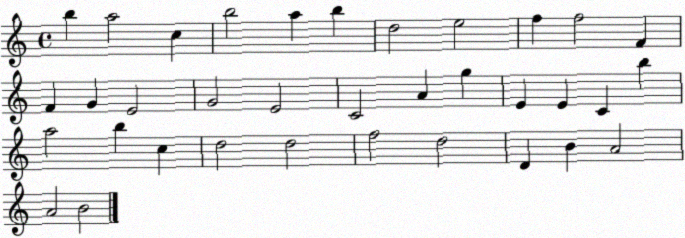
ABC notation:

X:1
T:
M:C
L:1/8
K:C
b2 a4 c2 | b4 a2 b2 | d4 e4 | f2 f4 F2 |
F2 G2 E4 | G4 E4 | C4 A2 g2 | E2 E2 C2 b2 |
a4 b2 c2 | d4 d4 | f4 d4 | D2 B2 A4 |
A4 B4 |]